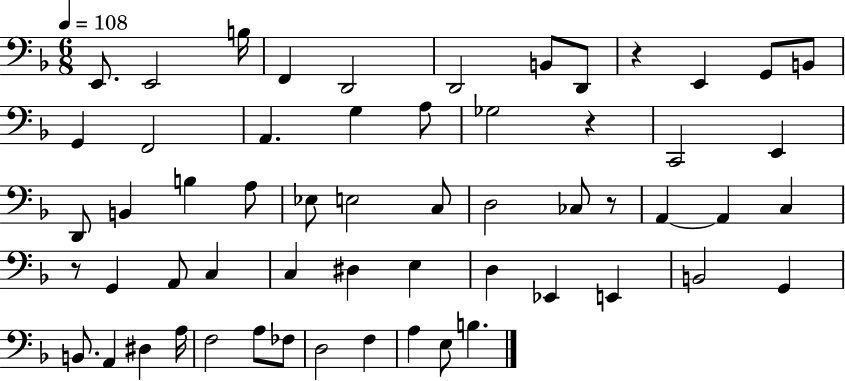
X:1
T:
M:6/8
L:1/8
Q:1/4=108
K:F clef=bass
E,,3/2 E,,4 =B,/2 | F,,2 D,,4 | D,,4 =B,, D,, | z2 E,,2 G,, =B,, |
G,,2 F,,4 | A,,3 G,2 A, | _G,4 z2 | C,,4 E,,2 |
D,, =B,,2 =B,2 A, | _E, =E,4 C, | D,4 _C, z | A,,2- A,,2 C,2 |
z G,,2 A,, C,2 | C,2 ^D,2 E,2 | D,2 _E,,2 =E,,2 | =B,,4 G,,2 |
=B,,3/2 A,,2 ^D,2 A,/2 | F,4 A, _F, | D,4 F,2 | A,2 E, =B,3 |]